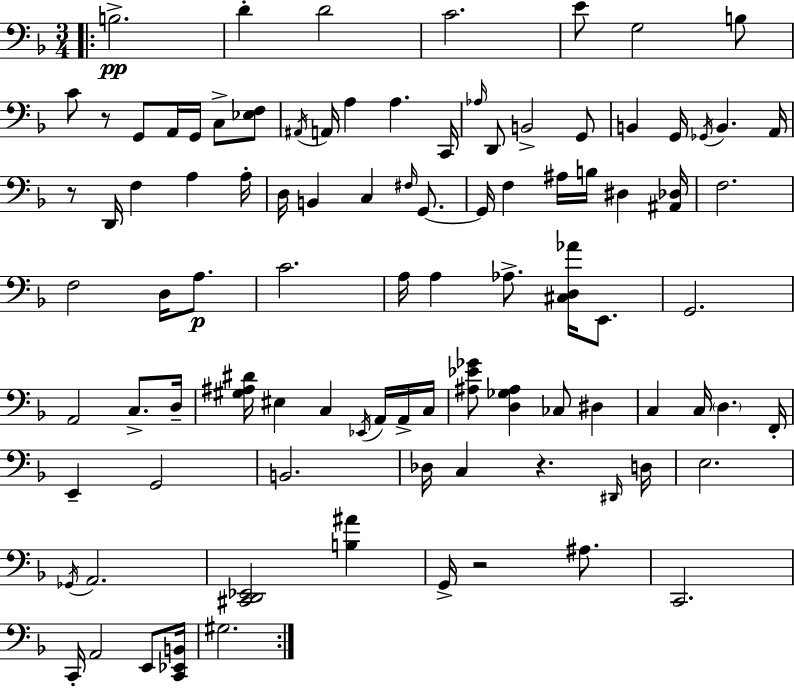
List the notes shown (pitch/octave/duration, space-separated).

B3/h. D4/q D4/h C4/h. E4/e G3/h B3/e C4/e R/e G2/e A2/s G2/s C3/e [Eb3,F3]/e {A#2/s} A2/s A3/q A3/q. C2/s {Ab3/s} D2/e B2/h G2/e B2/q G2/s {Gb2/s} B2/q. A2/s R/e D2/s F3/q A3/q A3/s D3/s B2/q C3/q {F#3/s} G2/e. G2/s F3/q A#3/s B3/s D#3/q [A#2,Db3]/s F3/h. F3/h D3/s A3/e. C4/h. A3/s A3/q Ab3/e. [C#3,D3,Ab4]/s E2/e. G2/h. A2/h C3/e. D3/s [G#3,A#3,D#4]/s E#3/q C3/q {Eb2/s} A2/s A2/s C3/s [A#3,Eb4,Gb4]/e [D3,Gb3,A#3]/q Cb3/e D#3/q C3/q C3/s D3/q. F2/s E2/q G2/h B2/h. Db3/s C3/q R/q. {D#2/s} D3/s E3/h. {Gb2/s} A2/h. [C#2,D2,Eb2]/h [B3,A#4]/q G2/s R/h A#3/e. C2/h. C2/s A2/h E2/e [C2,Eb2,B2]/s G#3/h.